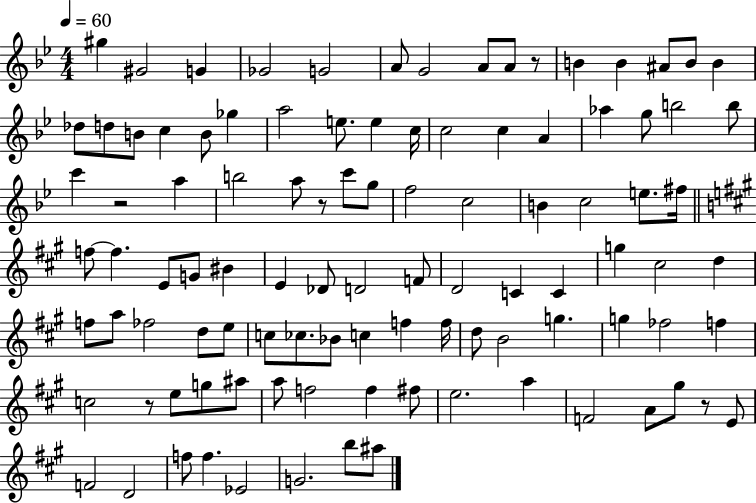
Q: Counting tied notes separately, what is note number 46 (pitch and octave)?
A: E4